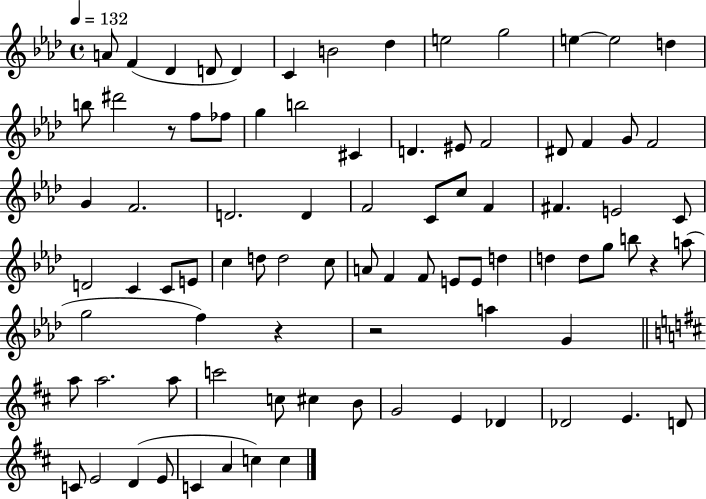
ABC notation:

X:1
T:
M:C
L:1/8
Q:1/4=132
K:Ab
=A (F2 D2 =D =D2) | C2 =B4 d2 | =e4 g4 | =e2- =e4 =d2 |
=b ^d'4 z f _f | g2 =b4 ^C2 | =D3 ^E F4 | ^D F2 G F4 |
G2 F6 | =D6 =D2 | F4 C c F2 | ^F3 =E4 C |
=D4 C2 C =E | c2 =d =d4 c | =A F2 F =E =E =d2 | =d2 =d g =b z2 (=a |
g4 f2) z2 | z4 =a2 G2 ||
K:D
a a6 a | =c'4 =c ^c2 B | G4 E2 _D2 | _D4 E3 =D |
=C E4 (D2 E | =C2 A2 =c2) =c2 |]